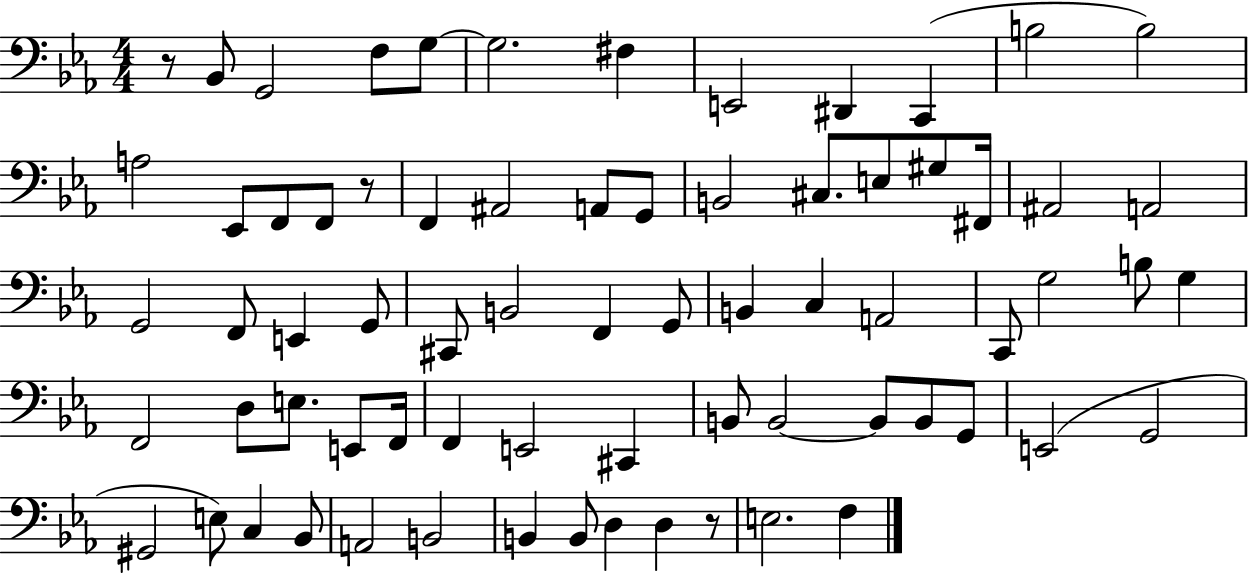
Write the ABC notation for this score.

X:1
T:
M:4/4
L:1/8
K:Eb clef=bass
z B,, G,,4 F, G,- | G,6 ^F,2 | =E,,4 ^D,,2 (C,,2 | =B,4 =B,4) |
=A,4 E,, F,, F,, z | F,,2 ^A,,4 =A,, G,, | =B,,4 ^C,3/2 =E, ^G, ^F,,/2 | ^A,,4 =A,,4 |
G,,4 F,, =E,,2 G,, | ^C,, =B,,4 F,,2 G,, | =B,,2 C,2 =A,,4 | C,, G,4 =B, G,2 |
F,,4 D, =E,3/2 =E,, F,,/2 | F,,2 =E,,4 ^C,,2 | =B,, =B,,4- =B,, =B,, G,, | (=E,,4 G,,4 |
^G,,4 =E,) C,2 B,, | =A,,4 =B,,4 | =B,,2 =B,, D,2 D,2 z | =E,6 F,2 |]